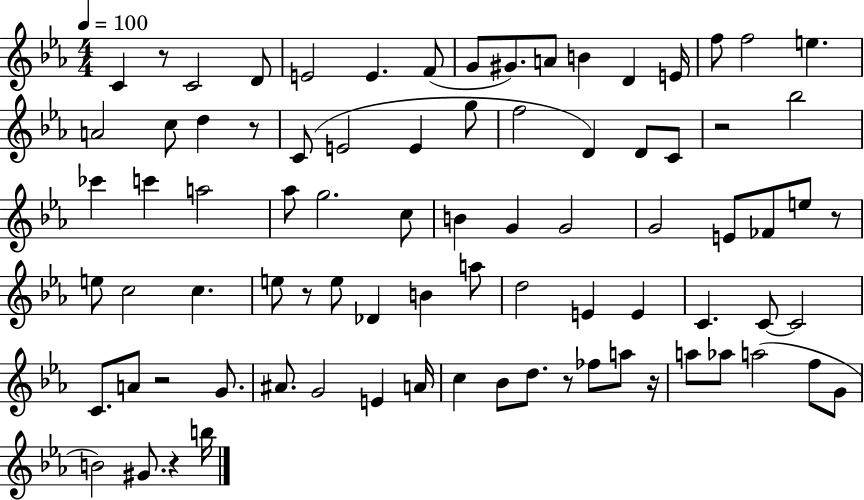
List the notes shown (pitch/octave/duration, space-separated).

C4/q R/e C4/h D4/e E4/h E4/q. F4/e G4/e G#4/e. A4/e B4/q D4/q E4/s F5/e F5/h E5/q. A4/h C5/e D5/q R/e C4/e E4/h E4/q G5/e F5/h D4/q D4/e C4/e R/h Bb5/h Cb6/q C6/q A5/h Ab5/e G5/h. C5/e B4/q G4/q G4/h G4/h E4/e Fb4/e E5/e R/e E5/e C5/h C5/q. E5/e R/e E5/e Db4/q B4/q A5/e D5/h E4/q E4/q C4/q. C4/e C4/h C4/e. A4/e R/h G4/e. A#4/e. G4/h E4/q A4/s C5/q Bb4/e D5/e. R/e Fb5/e A5/e R/s A5/e Ab5/e A5/h F5/e G4/e B4/h G#4/e. R/q B5/s